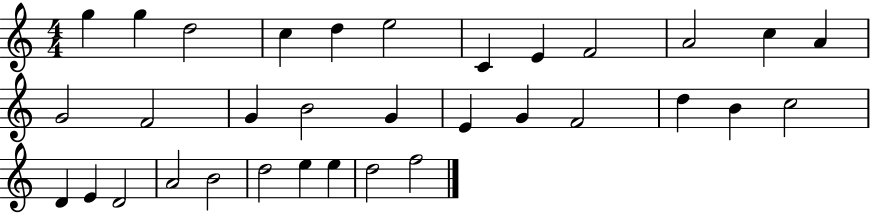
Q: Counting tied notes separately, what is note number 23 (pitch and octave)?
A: C5